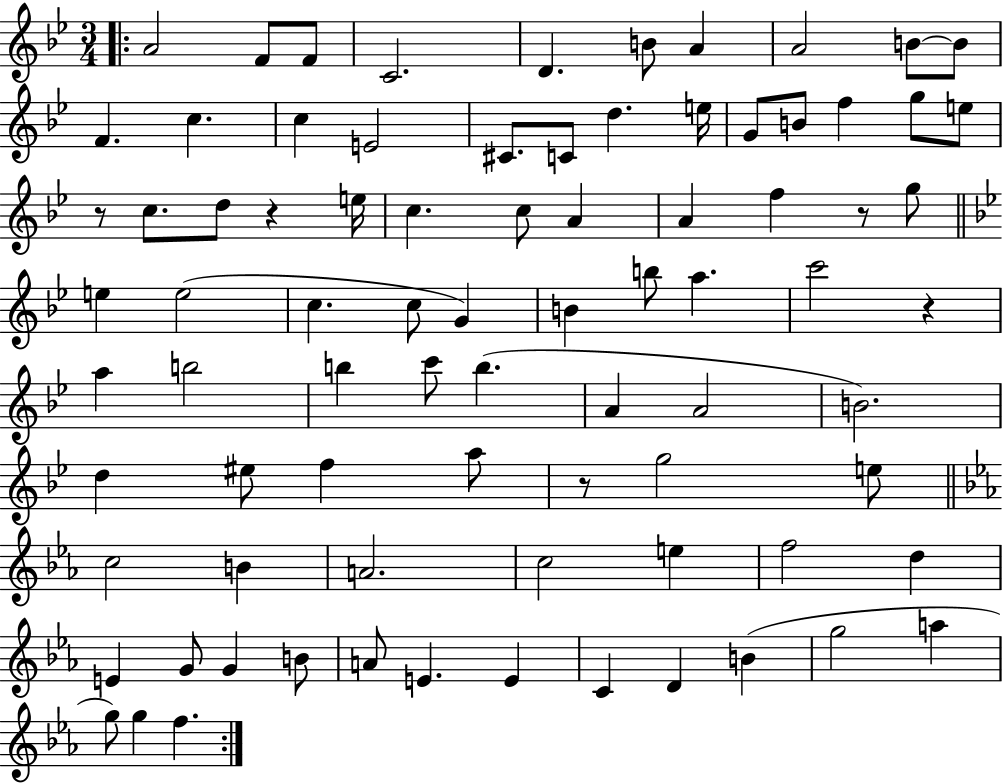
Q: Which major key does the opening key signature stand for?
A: Bb major